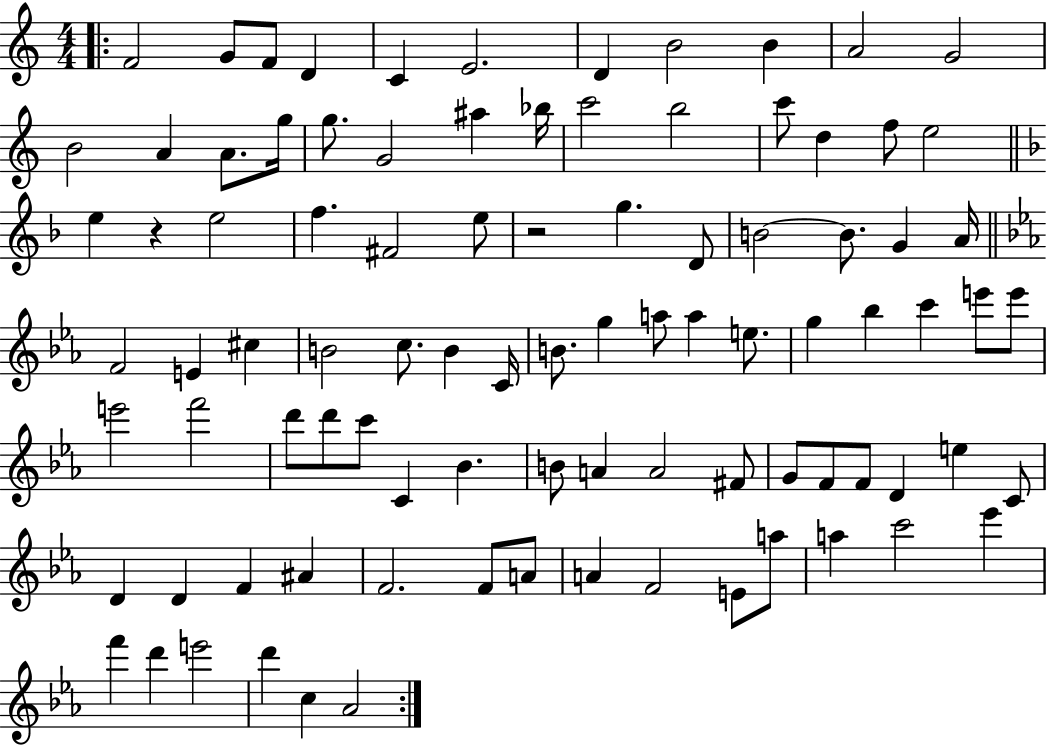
{
  \clef treble
  \numericTimeSignature
  \time 4/4
  \key c \major
  \repeat volta 2 { \bar ".|:" f'2 g'8 f'8 d'4 | c'4 e'2. | d'4 b'2 b'4 | a'2 g'2 | \break b'2 a'4 a'8. g''16 | g''8. g'2 ais''4 bes''16 | c'''2 b''2 | c'''8 d''4 f''8 e''2 | \break \bar "||" \break \key f \major e''4 r4 e''2 | f''4. fis'2 e''8 | r2 g''4. d'8 | b'2~ b'8. g'4 a'16 | \break \bar "||" \break \key ees \major f'2 e'4 cis''4 | b'2 c''8. b'4 c'16 | b'8. g''4 a''8 a''4 e''8. | g''4 bes''4 c'''4 e'''8 e'''8 | \break e'''2 f'''2 | d'''8 d'''8 c'''8 c'4 bes'4. | b'8 a'4 a'2 fis'8 | g'8 f'8 f'8 d'4 e''4 c'8 | \break d'4 d'4 f'4 ais'4 | f'2. f'8 a'8 | a'4 f'2 e'8 a''8 | a''4 c'''2 ees'''4 | \break f'''4 d'''4 e'''2 | d'''4 c''4 aes'2 | }
}